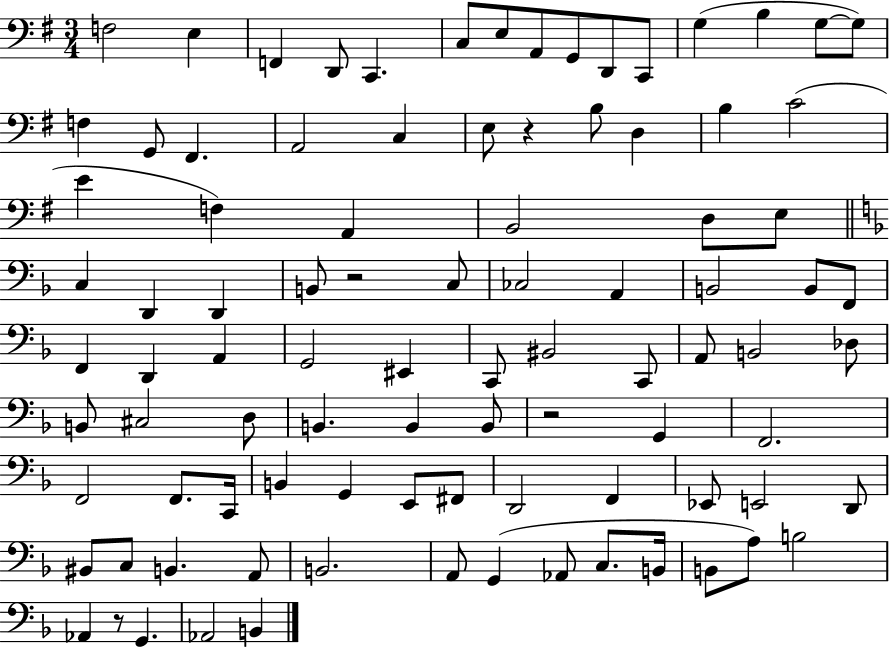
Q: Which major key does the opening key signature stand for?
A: G major